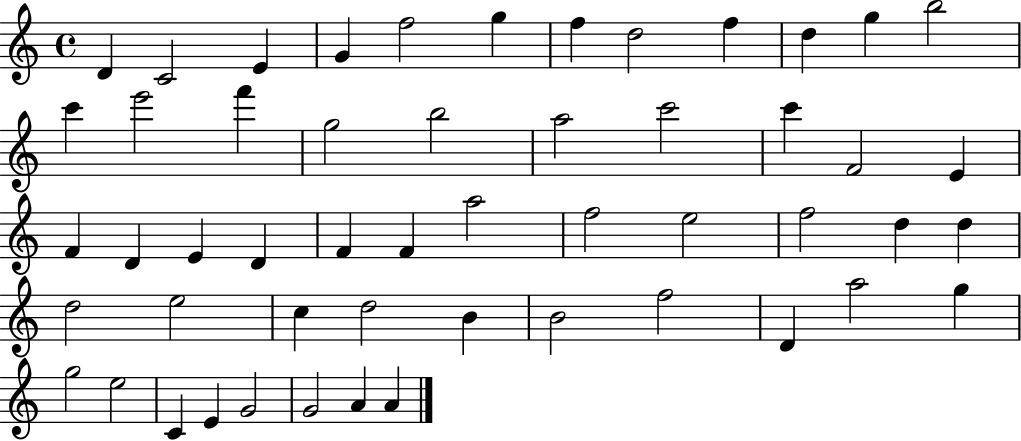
X:1
T:
M:C
L:1/8
K:C
D2 C4 E2 | G2 f4 g2 | f2 d4 f2 | d2 g2 b4 |
c'2 e'4 f'2 | g4 b4 | a4 c'4 | c'2 F4 E2 |
F2 D2 E2 D2 | F2 F2 a4 | f4 e4 | f4 d2 d2 |
d4 e4 | c2 d4 B2 | B4 f4 | D2 a4 g2 |
g4 e4 | C2 E2 G4 | G4 A2 A2 |]